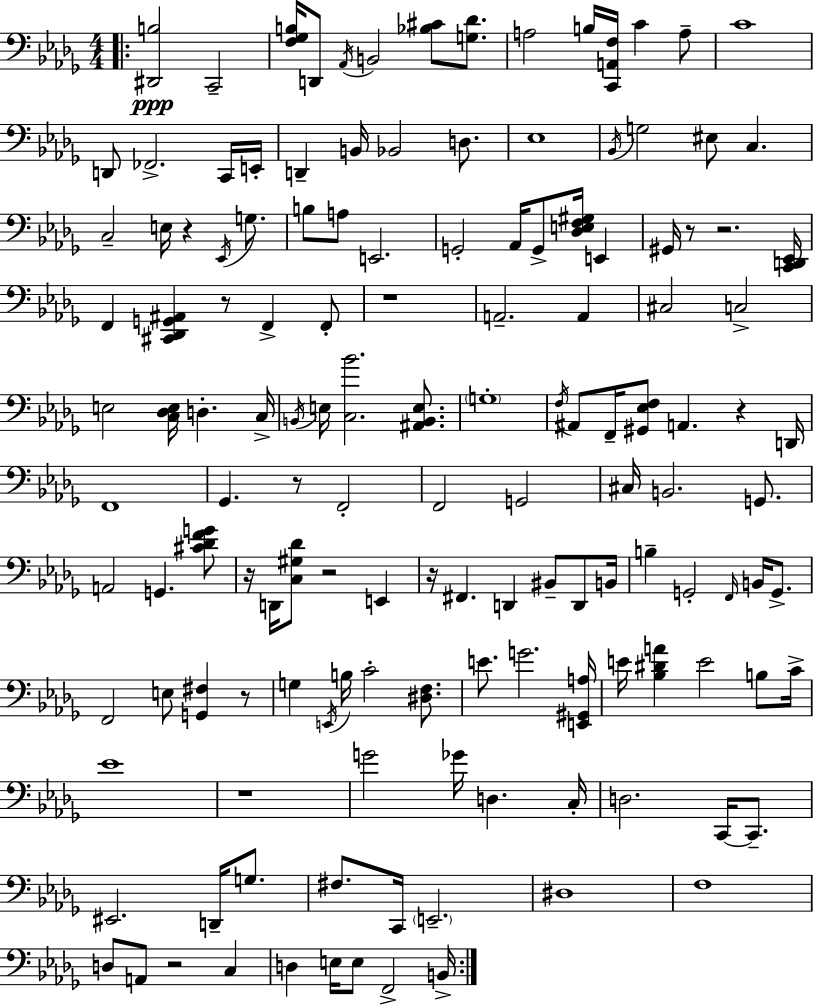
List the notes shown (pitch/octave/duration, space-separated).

[D#2,B3]/h C2/h [F3,Gb3,B3]/s D2/e {Ab2/s} B2/h [Bb3,C#4]/e [G3,Db4]/e. A3/h B3/s [C2,A2,F3]/s C4/q A3/e C4/w D2/e Fb2/h. C2/s E2/s D2/q B2/s Bb2/h D3/e. Eb3/w {Bb2/s} G3/h E#3/e C3/q. C3/h E3/s R/q {Eb2/s} G3/e. B3/e A3/e E2/h. G2/h Ab2/s G2/e [Db3,E3,F3,G#3]/s E2/q G#2/s R/e R/h. [C2,D2,Eb2]/s F2/q [C#2,Db2,G2,A#2]/q R/e F2/q F2/e R/w A2/h. A2/q C#3/h C3/h E3/h [C3,Db3,E3]/s D3/q. C3/s {B2/s} E3/s [C3,Bb4]/h. [A#2,B2,E3]/e. G3/w {F3/s} A#2/e F2/s [G#2,Eb3,F3]/e A2/q. R/q D2/s F2/w Gb2/q. R/e F2/h F2/h G2/h C#3/s B2/h. G2/e. A2/h G2/q. [C#4,Db4,F4,G4]/e R/s D2/s [C3,G#3,Db4]/e R/h E2/q R/s F#2/q. D2/q B#2/e D2/e B2/s B3/q G2/h {F2/s} B2/s G2/e. F2/h E3/e [G2,F#3]/q R/e G3/q {E2/s} B3/s C4/h [D#3,F3]/e. E4/e. G4/h. [E2,G#2,A3]/s E4/s [Bb3,D#4,A4]/q E4/h B3/e C4/s Eb4/w R/w G4/h Gb4/s D3/q. C3/s D3/h. C2/s C2/e. E#2/h. D2/s G3/e. F#3/e. C2/s E2/h. D#3/w F3/w D3/e A2/e R/h C3/q D3/q E3/s E3/e F2/h B2/s